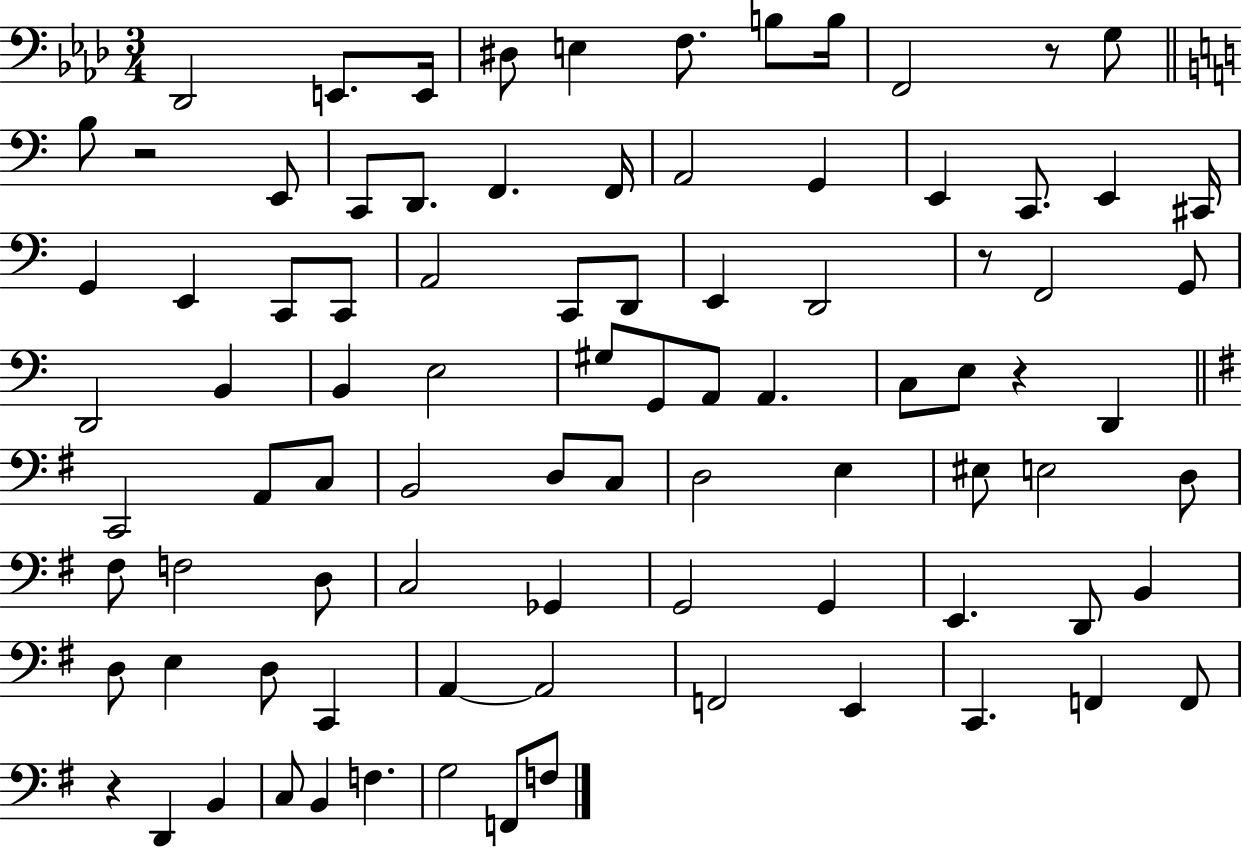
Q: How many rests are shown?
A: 5